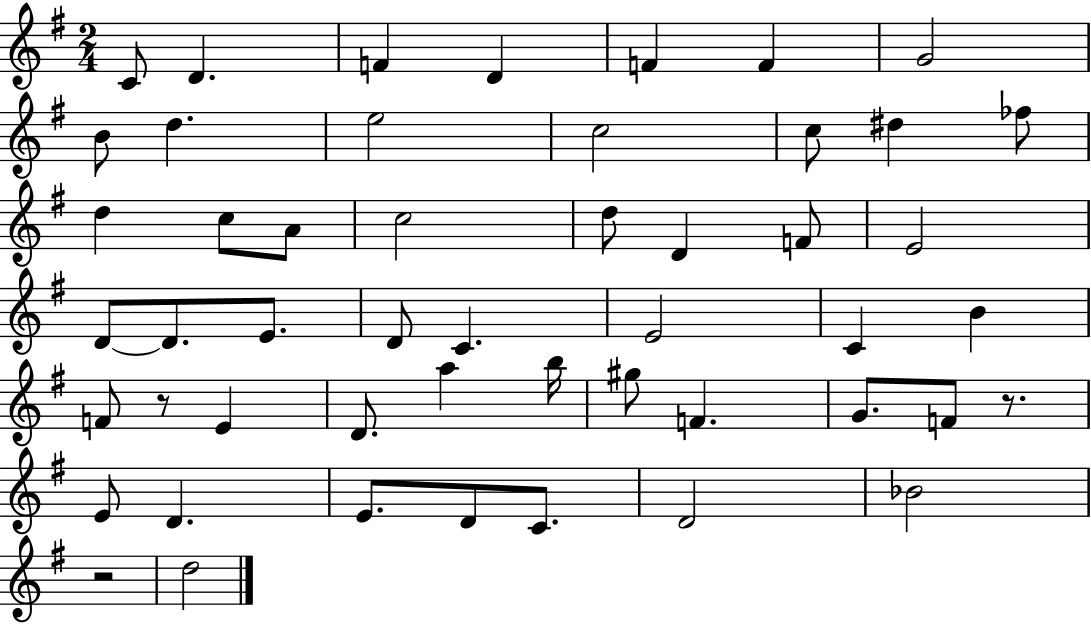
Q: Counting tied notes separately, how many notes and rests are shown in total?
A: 50